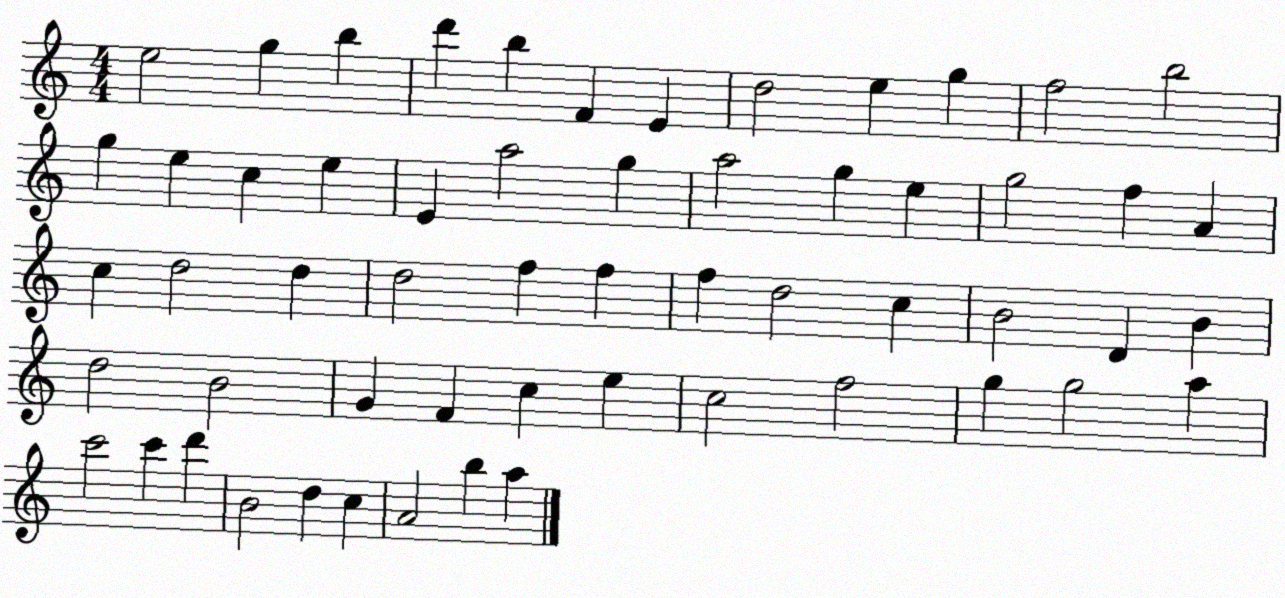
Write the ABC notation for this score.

X:1
T:
M:4/4
L:1/8
K:C
e4 g2 b2 | d'2 b2 F2 E2 | d4 e2 g2 | f4 b4 |
g2 e2 c2 e2 | E2 a4 g2 | a4 g2 e2 | g4 f2 A2 |
c2 d4 d2 | d4 f2 f2 | f2 d4 c2 | B4 D2 B2 |
d4 B4 | G2 F2 c2 e2 | c4 f4 | g2 g4 a2 |
c'4 c'2 d'2 | B4 d2 c2 | A4 b2 a2 |]